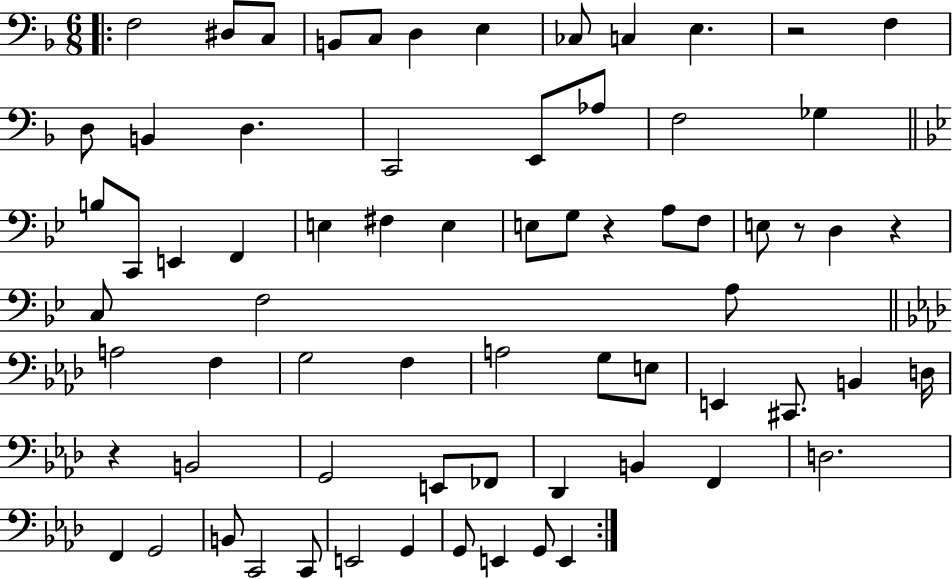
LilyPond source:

{
  \clef bass
  \numericTimeSignature
  \time 6/8
  \key f \major
  \repeat volta 2 { \bar ".|:" f2 dis8 c8 | b,8 c8 d4 e4 | ces8 c4 e4. | r2 f4 | \break d8 b,4 d4. | c,2 e,8 aes8 | f2 ges4 | \bar "||" \break \key bes \major b8 c,8 e,4 f,4 | e4 fis4 e4 | e8 g8 r4 a8 f8 | e8 r8 d4 r4 | \break c8 f2 a8 | \bar "||" \break \key aes \major a2 f4 | g2 f4 | a2 g8 e8 | e,4 cis,8. b,4 d16 | \break r4 b,2 | g,2 e,8 fes,8 | des,4 b,4 f,4 | d2. | \break f,4 g,2 | b,8 c,2 c,8 | e,2 g,4 | g,8 e,4 g,8 e,4 | \break }
}